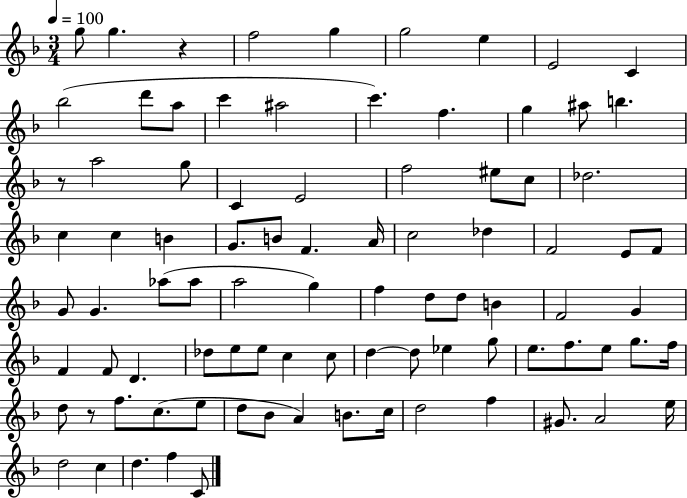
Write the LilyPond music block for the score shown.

{
  \clef treble
  \numericTimeSignature
  \time 3/4
  \key f \major
  \tempo 4 = 100
  g''8 g''4. r4 | f''2 g''4 | g''2 e''4 | e'2 c'4 | \break bes''2( d'''8 a''8 | c'''4 ais''2 | c'''4.) f''4. | g''4 ais''8 b''4. | \break r8 a''2 g''8 | c'4 e'2 | f''2 eis''8 c''8 | des''2. | \break c''4 c''4 b'4 | g'8. b'8 f'4. a'16 | c''2 des''4 | f'2 e'8 f'8 | \break g'8 g'4. aes''8( aes''8 | a''2 g''4) | f''4 d''8 d''8 b'4 | f'2 g'4 | \break f'4 f'8 d'4. | des''8 e''8 e''8 c''4 c''8 | d''4~ d''8 ees''4 g''8 | e''8. f''8. e''8 g''8. f''16 | \break d''8 r8 f''8. c''8.( e''8 | d''8 bes'8 a'4) b'8. c''16 | d''2 f''4 | gis'8. a'2 e''16 | \break d''2 c''4 | d''4. f''4 c'8 | \bar "|."
}